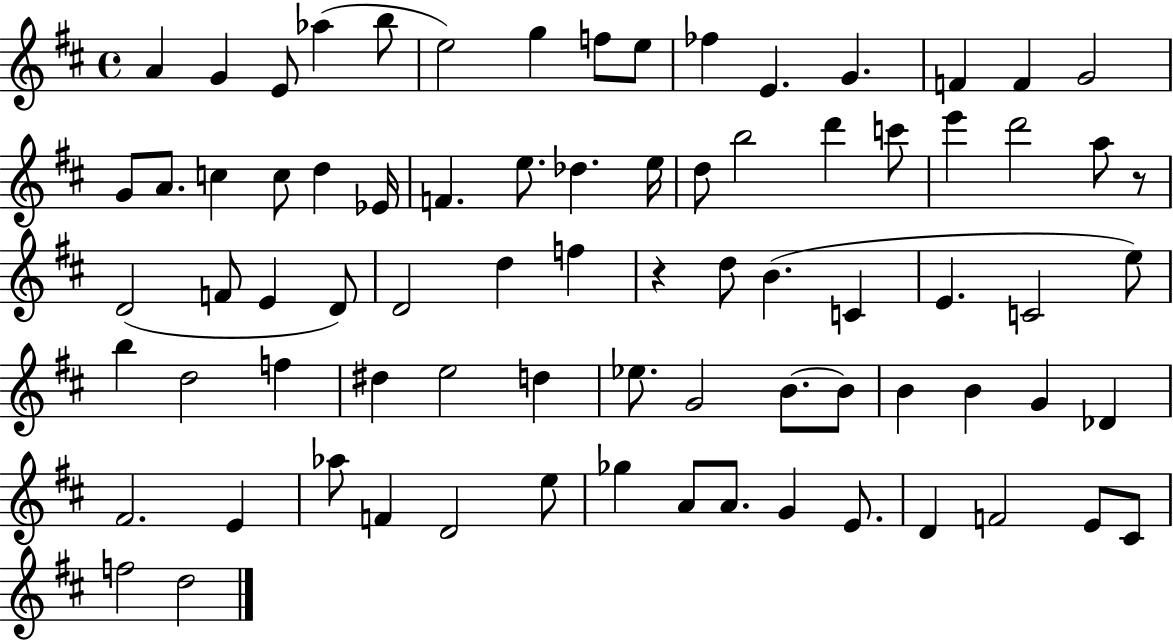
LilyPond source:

{
  \clef treble
  \time 4/4
  \defaultTimeSignature
  \key d \major
  a'4 g'4 e'8 aes''4( b''8 | e''2) g''4 f''8 e''8 | fes''4 e'4. g'4. | f'4 f'4 g'2 | \break g'8 a'8. c''4 c''8 d''4 ees'16 | f'4. e''8. des''4. e''16 | d''8 b''2 d'''4 c'''8 | e'''4 d'''2 a''8 r8 | \break d'2( f'8 e'4 d'8) | d'2 d''4 f''4 | r4 d''8 b'4.( c'4 | e'4. c'2 e''8) | \break b''4 d''2 f''4 | dis''4 e''2 d''4 | ees''8. g'2 b'8.~ b'8 | b'4 b'4 g'4 des'4 | \break fis'2. e'4 | aes''8 f'4 d'2 e''8 | ges''4 a'8 a'8. g'4 e'8. | d'4 f'2 e'8 cis'8 | \break f''2 d''2 | \bar "|."
}